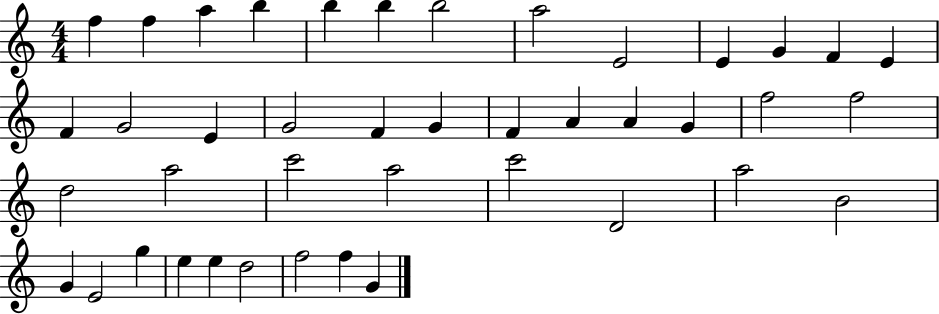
F5/q F5/q A5/q B5/q B5/q B5/q B5/h A5/h E4/h E4/q G4/q F4/q E4/q F4/q G4/h E4/q G4/h F4/q G4/q F4/q A4/q A4/q G4/q F5/h F5/h D5/h A5/h C6/h A5/h C6/h D4/h A5/h B4/h G4/q E4/h G5/q E5/q E5/q D5/h F5/h F5/q G4/q